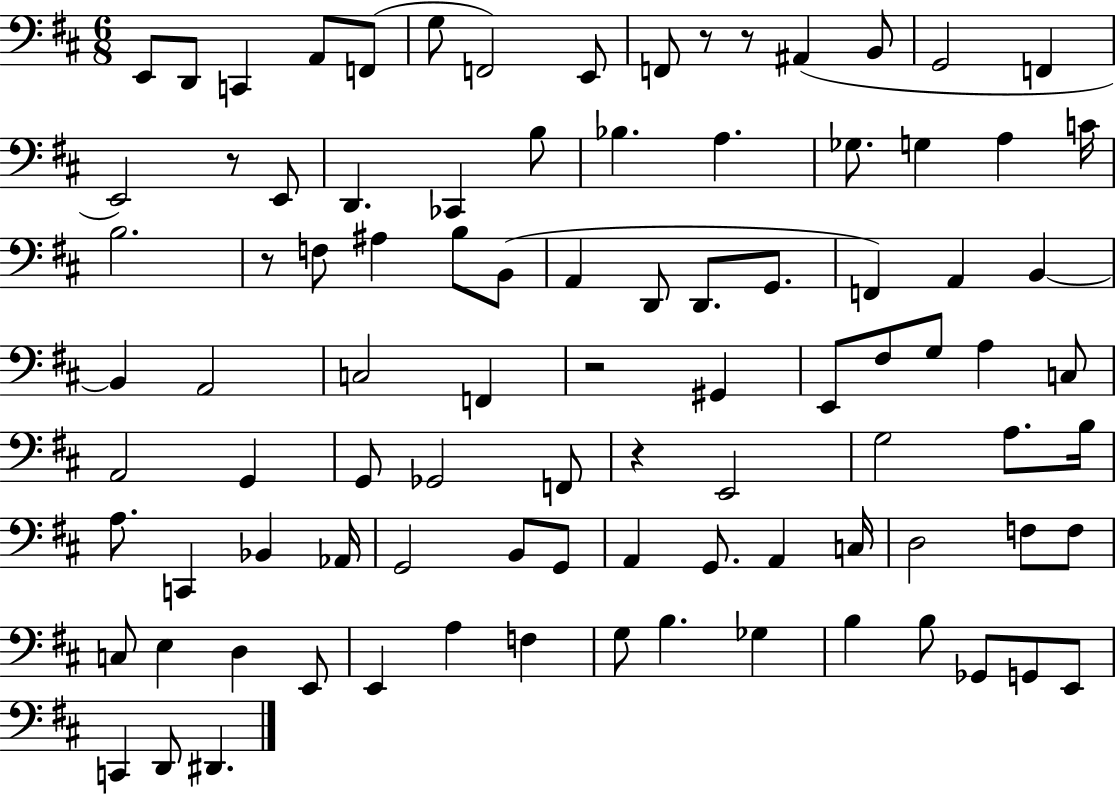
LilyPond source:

{
  \clef bass
  \numericTimeSignature
  \time 6/8
  \key d \major
  e,8 d,8 c,4 a,8 f,8( | g8 f,2) e,8 | f,8 r8 r8 ais,4( b,8 | g,2 f,4 | \break e,2) r8 e,8 | d,4. ces,4 b8 | bes4. a4. | ges8. g4 a4 c'16 | \break b2. | r8 f8 ais4 b8 b,8( | a,4 d,8 d,8. g,8. | f,4) a,4 b,4~ | \break b,4 a,2 | c2 f,4 | r2 gis,4 | e,8 fis8 g8 a4 c8 | \break a,2 g,4 | g,8 ges,2 f,8 | r4 e,2 | g2 a8. b16 | \break a8. c,4 bes,4 aes,16 | g,2 b,8 g,8 | a,4 g,8. a,4 c16 | d2 f8 f8 | \break c8 e4 d4 e,8 | e,4 a4 f4 | g8 b4. ges4 | b4 b8 ges,8 g,8 e,8 | \break c,4 d,8 dis,4. | \bar "|."
}